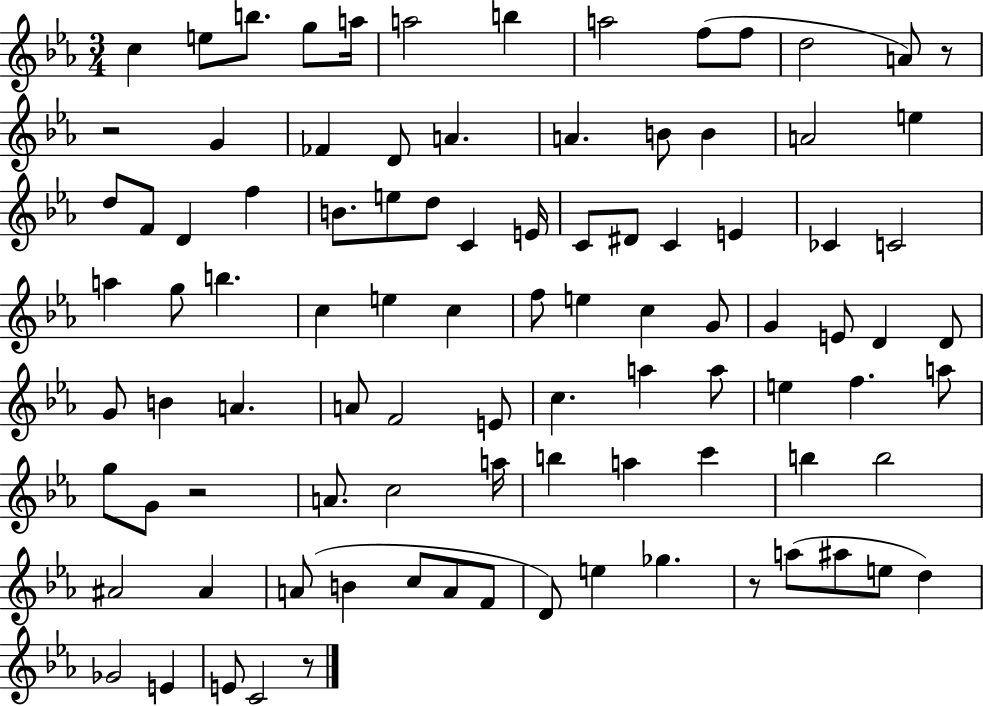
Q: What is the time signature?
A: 3/4